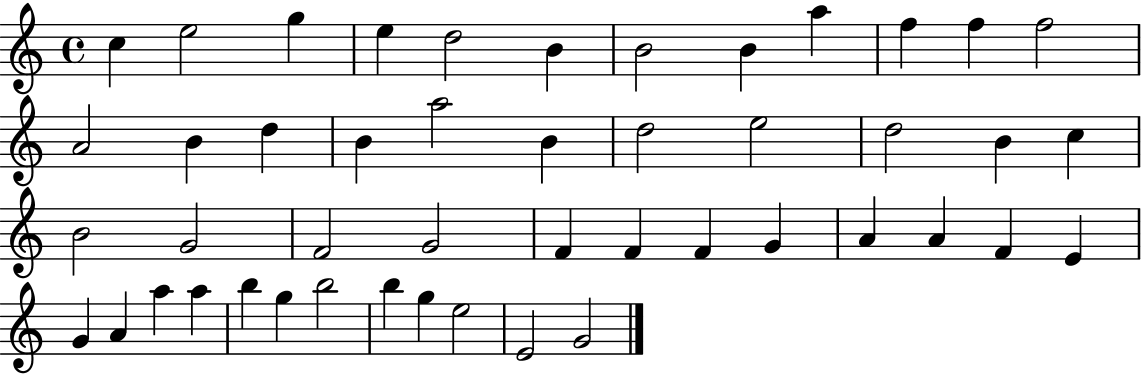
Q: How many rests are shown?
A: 0